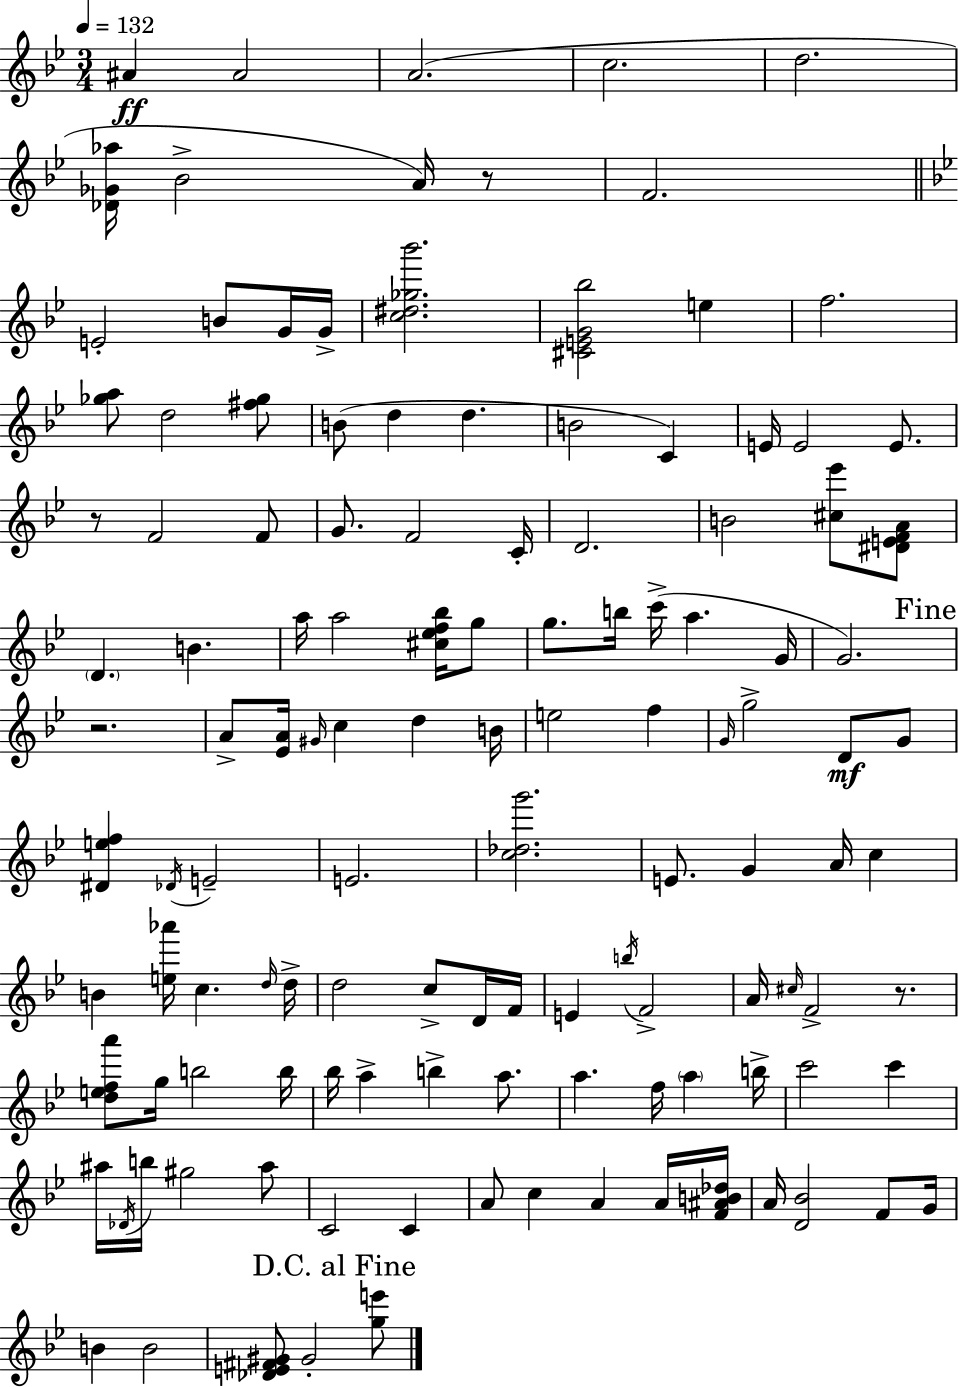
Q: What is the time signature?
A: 3/4